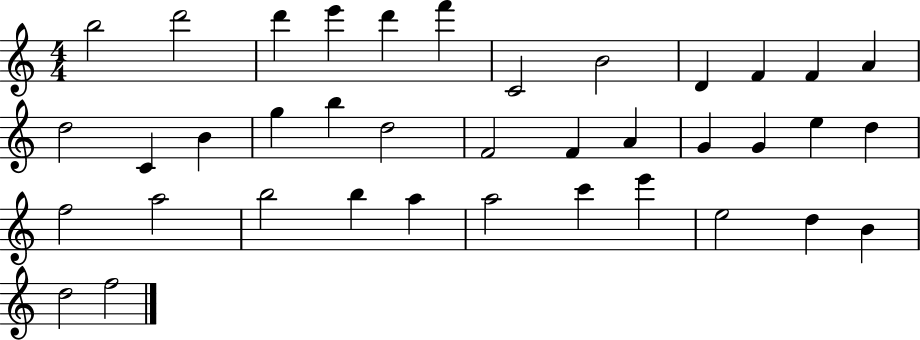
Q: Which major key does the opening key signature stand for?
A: C major